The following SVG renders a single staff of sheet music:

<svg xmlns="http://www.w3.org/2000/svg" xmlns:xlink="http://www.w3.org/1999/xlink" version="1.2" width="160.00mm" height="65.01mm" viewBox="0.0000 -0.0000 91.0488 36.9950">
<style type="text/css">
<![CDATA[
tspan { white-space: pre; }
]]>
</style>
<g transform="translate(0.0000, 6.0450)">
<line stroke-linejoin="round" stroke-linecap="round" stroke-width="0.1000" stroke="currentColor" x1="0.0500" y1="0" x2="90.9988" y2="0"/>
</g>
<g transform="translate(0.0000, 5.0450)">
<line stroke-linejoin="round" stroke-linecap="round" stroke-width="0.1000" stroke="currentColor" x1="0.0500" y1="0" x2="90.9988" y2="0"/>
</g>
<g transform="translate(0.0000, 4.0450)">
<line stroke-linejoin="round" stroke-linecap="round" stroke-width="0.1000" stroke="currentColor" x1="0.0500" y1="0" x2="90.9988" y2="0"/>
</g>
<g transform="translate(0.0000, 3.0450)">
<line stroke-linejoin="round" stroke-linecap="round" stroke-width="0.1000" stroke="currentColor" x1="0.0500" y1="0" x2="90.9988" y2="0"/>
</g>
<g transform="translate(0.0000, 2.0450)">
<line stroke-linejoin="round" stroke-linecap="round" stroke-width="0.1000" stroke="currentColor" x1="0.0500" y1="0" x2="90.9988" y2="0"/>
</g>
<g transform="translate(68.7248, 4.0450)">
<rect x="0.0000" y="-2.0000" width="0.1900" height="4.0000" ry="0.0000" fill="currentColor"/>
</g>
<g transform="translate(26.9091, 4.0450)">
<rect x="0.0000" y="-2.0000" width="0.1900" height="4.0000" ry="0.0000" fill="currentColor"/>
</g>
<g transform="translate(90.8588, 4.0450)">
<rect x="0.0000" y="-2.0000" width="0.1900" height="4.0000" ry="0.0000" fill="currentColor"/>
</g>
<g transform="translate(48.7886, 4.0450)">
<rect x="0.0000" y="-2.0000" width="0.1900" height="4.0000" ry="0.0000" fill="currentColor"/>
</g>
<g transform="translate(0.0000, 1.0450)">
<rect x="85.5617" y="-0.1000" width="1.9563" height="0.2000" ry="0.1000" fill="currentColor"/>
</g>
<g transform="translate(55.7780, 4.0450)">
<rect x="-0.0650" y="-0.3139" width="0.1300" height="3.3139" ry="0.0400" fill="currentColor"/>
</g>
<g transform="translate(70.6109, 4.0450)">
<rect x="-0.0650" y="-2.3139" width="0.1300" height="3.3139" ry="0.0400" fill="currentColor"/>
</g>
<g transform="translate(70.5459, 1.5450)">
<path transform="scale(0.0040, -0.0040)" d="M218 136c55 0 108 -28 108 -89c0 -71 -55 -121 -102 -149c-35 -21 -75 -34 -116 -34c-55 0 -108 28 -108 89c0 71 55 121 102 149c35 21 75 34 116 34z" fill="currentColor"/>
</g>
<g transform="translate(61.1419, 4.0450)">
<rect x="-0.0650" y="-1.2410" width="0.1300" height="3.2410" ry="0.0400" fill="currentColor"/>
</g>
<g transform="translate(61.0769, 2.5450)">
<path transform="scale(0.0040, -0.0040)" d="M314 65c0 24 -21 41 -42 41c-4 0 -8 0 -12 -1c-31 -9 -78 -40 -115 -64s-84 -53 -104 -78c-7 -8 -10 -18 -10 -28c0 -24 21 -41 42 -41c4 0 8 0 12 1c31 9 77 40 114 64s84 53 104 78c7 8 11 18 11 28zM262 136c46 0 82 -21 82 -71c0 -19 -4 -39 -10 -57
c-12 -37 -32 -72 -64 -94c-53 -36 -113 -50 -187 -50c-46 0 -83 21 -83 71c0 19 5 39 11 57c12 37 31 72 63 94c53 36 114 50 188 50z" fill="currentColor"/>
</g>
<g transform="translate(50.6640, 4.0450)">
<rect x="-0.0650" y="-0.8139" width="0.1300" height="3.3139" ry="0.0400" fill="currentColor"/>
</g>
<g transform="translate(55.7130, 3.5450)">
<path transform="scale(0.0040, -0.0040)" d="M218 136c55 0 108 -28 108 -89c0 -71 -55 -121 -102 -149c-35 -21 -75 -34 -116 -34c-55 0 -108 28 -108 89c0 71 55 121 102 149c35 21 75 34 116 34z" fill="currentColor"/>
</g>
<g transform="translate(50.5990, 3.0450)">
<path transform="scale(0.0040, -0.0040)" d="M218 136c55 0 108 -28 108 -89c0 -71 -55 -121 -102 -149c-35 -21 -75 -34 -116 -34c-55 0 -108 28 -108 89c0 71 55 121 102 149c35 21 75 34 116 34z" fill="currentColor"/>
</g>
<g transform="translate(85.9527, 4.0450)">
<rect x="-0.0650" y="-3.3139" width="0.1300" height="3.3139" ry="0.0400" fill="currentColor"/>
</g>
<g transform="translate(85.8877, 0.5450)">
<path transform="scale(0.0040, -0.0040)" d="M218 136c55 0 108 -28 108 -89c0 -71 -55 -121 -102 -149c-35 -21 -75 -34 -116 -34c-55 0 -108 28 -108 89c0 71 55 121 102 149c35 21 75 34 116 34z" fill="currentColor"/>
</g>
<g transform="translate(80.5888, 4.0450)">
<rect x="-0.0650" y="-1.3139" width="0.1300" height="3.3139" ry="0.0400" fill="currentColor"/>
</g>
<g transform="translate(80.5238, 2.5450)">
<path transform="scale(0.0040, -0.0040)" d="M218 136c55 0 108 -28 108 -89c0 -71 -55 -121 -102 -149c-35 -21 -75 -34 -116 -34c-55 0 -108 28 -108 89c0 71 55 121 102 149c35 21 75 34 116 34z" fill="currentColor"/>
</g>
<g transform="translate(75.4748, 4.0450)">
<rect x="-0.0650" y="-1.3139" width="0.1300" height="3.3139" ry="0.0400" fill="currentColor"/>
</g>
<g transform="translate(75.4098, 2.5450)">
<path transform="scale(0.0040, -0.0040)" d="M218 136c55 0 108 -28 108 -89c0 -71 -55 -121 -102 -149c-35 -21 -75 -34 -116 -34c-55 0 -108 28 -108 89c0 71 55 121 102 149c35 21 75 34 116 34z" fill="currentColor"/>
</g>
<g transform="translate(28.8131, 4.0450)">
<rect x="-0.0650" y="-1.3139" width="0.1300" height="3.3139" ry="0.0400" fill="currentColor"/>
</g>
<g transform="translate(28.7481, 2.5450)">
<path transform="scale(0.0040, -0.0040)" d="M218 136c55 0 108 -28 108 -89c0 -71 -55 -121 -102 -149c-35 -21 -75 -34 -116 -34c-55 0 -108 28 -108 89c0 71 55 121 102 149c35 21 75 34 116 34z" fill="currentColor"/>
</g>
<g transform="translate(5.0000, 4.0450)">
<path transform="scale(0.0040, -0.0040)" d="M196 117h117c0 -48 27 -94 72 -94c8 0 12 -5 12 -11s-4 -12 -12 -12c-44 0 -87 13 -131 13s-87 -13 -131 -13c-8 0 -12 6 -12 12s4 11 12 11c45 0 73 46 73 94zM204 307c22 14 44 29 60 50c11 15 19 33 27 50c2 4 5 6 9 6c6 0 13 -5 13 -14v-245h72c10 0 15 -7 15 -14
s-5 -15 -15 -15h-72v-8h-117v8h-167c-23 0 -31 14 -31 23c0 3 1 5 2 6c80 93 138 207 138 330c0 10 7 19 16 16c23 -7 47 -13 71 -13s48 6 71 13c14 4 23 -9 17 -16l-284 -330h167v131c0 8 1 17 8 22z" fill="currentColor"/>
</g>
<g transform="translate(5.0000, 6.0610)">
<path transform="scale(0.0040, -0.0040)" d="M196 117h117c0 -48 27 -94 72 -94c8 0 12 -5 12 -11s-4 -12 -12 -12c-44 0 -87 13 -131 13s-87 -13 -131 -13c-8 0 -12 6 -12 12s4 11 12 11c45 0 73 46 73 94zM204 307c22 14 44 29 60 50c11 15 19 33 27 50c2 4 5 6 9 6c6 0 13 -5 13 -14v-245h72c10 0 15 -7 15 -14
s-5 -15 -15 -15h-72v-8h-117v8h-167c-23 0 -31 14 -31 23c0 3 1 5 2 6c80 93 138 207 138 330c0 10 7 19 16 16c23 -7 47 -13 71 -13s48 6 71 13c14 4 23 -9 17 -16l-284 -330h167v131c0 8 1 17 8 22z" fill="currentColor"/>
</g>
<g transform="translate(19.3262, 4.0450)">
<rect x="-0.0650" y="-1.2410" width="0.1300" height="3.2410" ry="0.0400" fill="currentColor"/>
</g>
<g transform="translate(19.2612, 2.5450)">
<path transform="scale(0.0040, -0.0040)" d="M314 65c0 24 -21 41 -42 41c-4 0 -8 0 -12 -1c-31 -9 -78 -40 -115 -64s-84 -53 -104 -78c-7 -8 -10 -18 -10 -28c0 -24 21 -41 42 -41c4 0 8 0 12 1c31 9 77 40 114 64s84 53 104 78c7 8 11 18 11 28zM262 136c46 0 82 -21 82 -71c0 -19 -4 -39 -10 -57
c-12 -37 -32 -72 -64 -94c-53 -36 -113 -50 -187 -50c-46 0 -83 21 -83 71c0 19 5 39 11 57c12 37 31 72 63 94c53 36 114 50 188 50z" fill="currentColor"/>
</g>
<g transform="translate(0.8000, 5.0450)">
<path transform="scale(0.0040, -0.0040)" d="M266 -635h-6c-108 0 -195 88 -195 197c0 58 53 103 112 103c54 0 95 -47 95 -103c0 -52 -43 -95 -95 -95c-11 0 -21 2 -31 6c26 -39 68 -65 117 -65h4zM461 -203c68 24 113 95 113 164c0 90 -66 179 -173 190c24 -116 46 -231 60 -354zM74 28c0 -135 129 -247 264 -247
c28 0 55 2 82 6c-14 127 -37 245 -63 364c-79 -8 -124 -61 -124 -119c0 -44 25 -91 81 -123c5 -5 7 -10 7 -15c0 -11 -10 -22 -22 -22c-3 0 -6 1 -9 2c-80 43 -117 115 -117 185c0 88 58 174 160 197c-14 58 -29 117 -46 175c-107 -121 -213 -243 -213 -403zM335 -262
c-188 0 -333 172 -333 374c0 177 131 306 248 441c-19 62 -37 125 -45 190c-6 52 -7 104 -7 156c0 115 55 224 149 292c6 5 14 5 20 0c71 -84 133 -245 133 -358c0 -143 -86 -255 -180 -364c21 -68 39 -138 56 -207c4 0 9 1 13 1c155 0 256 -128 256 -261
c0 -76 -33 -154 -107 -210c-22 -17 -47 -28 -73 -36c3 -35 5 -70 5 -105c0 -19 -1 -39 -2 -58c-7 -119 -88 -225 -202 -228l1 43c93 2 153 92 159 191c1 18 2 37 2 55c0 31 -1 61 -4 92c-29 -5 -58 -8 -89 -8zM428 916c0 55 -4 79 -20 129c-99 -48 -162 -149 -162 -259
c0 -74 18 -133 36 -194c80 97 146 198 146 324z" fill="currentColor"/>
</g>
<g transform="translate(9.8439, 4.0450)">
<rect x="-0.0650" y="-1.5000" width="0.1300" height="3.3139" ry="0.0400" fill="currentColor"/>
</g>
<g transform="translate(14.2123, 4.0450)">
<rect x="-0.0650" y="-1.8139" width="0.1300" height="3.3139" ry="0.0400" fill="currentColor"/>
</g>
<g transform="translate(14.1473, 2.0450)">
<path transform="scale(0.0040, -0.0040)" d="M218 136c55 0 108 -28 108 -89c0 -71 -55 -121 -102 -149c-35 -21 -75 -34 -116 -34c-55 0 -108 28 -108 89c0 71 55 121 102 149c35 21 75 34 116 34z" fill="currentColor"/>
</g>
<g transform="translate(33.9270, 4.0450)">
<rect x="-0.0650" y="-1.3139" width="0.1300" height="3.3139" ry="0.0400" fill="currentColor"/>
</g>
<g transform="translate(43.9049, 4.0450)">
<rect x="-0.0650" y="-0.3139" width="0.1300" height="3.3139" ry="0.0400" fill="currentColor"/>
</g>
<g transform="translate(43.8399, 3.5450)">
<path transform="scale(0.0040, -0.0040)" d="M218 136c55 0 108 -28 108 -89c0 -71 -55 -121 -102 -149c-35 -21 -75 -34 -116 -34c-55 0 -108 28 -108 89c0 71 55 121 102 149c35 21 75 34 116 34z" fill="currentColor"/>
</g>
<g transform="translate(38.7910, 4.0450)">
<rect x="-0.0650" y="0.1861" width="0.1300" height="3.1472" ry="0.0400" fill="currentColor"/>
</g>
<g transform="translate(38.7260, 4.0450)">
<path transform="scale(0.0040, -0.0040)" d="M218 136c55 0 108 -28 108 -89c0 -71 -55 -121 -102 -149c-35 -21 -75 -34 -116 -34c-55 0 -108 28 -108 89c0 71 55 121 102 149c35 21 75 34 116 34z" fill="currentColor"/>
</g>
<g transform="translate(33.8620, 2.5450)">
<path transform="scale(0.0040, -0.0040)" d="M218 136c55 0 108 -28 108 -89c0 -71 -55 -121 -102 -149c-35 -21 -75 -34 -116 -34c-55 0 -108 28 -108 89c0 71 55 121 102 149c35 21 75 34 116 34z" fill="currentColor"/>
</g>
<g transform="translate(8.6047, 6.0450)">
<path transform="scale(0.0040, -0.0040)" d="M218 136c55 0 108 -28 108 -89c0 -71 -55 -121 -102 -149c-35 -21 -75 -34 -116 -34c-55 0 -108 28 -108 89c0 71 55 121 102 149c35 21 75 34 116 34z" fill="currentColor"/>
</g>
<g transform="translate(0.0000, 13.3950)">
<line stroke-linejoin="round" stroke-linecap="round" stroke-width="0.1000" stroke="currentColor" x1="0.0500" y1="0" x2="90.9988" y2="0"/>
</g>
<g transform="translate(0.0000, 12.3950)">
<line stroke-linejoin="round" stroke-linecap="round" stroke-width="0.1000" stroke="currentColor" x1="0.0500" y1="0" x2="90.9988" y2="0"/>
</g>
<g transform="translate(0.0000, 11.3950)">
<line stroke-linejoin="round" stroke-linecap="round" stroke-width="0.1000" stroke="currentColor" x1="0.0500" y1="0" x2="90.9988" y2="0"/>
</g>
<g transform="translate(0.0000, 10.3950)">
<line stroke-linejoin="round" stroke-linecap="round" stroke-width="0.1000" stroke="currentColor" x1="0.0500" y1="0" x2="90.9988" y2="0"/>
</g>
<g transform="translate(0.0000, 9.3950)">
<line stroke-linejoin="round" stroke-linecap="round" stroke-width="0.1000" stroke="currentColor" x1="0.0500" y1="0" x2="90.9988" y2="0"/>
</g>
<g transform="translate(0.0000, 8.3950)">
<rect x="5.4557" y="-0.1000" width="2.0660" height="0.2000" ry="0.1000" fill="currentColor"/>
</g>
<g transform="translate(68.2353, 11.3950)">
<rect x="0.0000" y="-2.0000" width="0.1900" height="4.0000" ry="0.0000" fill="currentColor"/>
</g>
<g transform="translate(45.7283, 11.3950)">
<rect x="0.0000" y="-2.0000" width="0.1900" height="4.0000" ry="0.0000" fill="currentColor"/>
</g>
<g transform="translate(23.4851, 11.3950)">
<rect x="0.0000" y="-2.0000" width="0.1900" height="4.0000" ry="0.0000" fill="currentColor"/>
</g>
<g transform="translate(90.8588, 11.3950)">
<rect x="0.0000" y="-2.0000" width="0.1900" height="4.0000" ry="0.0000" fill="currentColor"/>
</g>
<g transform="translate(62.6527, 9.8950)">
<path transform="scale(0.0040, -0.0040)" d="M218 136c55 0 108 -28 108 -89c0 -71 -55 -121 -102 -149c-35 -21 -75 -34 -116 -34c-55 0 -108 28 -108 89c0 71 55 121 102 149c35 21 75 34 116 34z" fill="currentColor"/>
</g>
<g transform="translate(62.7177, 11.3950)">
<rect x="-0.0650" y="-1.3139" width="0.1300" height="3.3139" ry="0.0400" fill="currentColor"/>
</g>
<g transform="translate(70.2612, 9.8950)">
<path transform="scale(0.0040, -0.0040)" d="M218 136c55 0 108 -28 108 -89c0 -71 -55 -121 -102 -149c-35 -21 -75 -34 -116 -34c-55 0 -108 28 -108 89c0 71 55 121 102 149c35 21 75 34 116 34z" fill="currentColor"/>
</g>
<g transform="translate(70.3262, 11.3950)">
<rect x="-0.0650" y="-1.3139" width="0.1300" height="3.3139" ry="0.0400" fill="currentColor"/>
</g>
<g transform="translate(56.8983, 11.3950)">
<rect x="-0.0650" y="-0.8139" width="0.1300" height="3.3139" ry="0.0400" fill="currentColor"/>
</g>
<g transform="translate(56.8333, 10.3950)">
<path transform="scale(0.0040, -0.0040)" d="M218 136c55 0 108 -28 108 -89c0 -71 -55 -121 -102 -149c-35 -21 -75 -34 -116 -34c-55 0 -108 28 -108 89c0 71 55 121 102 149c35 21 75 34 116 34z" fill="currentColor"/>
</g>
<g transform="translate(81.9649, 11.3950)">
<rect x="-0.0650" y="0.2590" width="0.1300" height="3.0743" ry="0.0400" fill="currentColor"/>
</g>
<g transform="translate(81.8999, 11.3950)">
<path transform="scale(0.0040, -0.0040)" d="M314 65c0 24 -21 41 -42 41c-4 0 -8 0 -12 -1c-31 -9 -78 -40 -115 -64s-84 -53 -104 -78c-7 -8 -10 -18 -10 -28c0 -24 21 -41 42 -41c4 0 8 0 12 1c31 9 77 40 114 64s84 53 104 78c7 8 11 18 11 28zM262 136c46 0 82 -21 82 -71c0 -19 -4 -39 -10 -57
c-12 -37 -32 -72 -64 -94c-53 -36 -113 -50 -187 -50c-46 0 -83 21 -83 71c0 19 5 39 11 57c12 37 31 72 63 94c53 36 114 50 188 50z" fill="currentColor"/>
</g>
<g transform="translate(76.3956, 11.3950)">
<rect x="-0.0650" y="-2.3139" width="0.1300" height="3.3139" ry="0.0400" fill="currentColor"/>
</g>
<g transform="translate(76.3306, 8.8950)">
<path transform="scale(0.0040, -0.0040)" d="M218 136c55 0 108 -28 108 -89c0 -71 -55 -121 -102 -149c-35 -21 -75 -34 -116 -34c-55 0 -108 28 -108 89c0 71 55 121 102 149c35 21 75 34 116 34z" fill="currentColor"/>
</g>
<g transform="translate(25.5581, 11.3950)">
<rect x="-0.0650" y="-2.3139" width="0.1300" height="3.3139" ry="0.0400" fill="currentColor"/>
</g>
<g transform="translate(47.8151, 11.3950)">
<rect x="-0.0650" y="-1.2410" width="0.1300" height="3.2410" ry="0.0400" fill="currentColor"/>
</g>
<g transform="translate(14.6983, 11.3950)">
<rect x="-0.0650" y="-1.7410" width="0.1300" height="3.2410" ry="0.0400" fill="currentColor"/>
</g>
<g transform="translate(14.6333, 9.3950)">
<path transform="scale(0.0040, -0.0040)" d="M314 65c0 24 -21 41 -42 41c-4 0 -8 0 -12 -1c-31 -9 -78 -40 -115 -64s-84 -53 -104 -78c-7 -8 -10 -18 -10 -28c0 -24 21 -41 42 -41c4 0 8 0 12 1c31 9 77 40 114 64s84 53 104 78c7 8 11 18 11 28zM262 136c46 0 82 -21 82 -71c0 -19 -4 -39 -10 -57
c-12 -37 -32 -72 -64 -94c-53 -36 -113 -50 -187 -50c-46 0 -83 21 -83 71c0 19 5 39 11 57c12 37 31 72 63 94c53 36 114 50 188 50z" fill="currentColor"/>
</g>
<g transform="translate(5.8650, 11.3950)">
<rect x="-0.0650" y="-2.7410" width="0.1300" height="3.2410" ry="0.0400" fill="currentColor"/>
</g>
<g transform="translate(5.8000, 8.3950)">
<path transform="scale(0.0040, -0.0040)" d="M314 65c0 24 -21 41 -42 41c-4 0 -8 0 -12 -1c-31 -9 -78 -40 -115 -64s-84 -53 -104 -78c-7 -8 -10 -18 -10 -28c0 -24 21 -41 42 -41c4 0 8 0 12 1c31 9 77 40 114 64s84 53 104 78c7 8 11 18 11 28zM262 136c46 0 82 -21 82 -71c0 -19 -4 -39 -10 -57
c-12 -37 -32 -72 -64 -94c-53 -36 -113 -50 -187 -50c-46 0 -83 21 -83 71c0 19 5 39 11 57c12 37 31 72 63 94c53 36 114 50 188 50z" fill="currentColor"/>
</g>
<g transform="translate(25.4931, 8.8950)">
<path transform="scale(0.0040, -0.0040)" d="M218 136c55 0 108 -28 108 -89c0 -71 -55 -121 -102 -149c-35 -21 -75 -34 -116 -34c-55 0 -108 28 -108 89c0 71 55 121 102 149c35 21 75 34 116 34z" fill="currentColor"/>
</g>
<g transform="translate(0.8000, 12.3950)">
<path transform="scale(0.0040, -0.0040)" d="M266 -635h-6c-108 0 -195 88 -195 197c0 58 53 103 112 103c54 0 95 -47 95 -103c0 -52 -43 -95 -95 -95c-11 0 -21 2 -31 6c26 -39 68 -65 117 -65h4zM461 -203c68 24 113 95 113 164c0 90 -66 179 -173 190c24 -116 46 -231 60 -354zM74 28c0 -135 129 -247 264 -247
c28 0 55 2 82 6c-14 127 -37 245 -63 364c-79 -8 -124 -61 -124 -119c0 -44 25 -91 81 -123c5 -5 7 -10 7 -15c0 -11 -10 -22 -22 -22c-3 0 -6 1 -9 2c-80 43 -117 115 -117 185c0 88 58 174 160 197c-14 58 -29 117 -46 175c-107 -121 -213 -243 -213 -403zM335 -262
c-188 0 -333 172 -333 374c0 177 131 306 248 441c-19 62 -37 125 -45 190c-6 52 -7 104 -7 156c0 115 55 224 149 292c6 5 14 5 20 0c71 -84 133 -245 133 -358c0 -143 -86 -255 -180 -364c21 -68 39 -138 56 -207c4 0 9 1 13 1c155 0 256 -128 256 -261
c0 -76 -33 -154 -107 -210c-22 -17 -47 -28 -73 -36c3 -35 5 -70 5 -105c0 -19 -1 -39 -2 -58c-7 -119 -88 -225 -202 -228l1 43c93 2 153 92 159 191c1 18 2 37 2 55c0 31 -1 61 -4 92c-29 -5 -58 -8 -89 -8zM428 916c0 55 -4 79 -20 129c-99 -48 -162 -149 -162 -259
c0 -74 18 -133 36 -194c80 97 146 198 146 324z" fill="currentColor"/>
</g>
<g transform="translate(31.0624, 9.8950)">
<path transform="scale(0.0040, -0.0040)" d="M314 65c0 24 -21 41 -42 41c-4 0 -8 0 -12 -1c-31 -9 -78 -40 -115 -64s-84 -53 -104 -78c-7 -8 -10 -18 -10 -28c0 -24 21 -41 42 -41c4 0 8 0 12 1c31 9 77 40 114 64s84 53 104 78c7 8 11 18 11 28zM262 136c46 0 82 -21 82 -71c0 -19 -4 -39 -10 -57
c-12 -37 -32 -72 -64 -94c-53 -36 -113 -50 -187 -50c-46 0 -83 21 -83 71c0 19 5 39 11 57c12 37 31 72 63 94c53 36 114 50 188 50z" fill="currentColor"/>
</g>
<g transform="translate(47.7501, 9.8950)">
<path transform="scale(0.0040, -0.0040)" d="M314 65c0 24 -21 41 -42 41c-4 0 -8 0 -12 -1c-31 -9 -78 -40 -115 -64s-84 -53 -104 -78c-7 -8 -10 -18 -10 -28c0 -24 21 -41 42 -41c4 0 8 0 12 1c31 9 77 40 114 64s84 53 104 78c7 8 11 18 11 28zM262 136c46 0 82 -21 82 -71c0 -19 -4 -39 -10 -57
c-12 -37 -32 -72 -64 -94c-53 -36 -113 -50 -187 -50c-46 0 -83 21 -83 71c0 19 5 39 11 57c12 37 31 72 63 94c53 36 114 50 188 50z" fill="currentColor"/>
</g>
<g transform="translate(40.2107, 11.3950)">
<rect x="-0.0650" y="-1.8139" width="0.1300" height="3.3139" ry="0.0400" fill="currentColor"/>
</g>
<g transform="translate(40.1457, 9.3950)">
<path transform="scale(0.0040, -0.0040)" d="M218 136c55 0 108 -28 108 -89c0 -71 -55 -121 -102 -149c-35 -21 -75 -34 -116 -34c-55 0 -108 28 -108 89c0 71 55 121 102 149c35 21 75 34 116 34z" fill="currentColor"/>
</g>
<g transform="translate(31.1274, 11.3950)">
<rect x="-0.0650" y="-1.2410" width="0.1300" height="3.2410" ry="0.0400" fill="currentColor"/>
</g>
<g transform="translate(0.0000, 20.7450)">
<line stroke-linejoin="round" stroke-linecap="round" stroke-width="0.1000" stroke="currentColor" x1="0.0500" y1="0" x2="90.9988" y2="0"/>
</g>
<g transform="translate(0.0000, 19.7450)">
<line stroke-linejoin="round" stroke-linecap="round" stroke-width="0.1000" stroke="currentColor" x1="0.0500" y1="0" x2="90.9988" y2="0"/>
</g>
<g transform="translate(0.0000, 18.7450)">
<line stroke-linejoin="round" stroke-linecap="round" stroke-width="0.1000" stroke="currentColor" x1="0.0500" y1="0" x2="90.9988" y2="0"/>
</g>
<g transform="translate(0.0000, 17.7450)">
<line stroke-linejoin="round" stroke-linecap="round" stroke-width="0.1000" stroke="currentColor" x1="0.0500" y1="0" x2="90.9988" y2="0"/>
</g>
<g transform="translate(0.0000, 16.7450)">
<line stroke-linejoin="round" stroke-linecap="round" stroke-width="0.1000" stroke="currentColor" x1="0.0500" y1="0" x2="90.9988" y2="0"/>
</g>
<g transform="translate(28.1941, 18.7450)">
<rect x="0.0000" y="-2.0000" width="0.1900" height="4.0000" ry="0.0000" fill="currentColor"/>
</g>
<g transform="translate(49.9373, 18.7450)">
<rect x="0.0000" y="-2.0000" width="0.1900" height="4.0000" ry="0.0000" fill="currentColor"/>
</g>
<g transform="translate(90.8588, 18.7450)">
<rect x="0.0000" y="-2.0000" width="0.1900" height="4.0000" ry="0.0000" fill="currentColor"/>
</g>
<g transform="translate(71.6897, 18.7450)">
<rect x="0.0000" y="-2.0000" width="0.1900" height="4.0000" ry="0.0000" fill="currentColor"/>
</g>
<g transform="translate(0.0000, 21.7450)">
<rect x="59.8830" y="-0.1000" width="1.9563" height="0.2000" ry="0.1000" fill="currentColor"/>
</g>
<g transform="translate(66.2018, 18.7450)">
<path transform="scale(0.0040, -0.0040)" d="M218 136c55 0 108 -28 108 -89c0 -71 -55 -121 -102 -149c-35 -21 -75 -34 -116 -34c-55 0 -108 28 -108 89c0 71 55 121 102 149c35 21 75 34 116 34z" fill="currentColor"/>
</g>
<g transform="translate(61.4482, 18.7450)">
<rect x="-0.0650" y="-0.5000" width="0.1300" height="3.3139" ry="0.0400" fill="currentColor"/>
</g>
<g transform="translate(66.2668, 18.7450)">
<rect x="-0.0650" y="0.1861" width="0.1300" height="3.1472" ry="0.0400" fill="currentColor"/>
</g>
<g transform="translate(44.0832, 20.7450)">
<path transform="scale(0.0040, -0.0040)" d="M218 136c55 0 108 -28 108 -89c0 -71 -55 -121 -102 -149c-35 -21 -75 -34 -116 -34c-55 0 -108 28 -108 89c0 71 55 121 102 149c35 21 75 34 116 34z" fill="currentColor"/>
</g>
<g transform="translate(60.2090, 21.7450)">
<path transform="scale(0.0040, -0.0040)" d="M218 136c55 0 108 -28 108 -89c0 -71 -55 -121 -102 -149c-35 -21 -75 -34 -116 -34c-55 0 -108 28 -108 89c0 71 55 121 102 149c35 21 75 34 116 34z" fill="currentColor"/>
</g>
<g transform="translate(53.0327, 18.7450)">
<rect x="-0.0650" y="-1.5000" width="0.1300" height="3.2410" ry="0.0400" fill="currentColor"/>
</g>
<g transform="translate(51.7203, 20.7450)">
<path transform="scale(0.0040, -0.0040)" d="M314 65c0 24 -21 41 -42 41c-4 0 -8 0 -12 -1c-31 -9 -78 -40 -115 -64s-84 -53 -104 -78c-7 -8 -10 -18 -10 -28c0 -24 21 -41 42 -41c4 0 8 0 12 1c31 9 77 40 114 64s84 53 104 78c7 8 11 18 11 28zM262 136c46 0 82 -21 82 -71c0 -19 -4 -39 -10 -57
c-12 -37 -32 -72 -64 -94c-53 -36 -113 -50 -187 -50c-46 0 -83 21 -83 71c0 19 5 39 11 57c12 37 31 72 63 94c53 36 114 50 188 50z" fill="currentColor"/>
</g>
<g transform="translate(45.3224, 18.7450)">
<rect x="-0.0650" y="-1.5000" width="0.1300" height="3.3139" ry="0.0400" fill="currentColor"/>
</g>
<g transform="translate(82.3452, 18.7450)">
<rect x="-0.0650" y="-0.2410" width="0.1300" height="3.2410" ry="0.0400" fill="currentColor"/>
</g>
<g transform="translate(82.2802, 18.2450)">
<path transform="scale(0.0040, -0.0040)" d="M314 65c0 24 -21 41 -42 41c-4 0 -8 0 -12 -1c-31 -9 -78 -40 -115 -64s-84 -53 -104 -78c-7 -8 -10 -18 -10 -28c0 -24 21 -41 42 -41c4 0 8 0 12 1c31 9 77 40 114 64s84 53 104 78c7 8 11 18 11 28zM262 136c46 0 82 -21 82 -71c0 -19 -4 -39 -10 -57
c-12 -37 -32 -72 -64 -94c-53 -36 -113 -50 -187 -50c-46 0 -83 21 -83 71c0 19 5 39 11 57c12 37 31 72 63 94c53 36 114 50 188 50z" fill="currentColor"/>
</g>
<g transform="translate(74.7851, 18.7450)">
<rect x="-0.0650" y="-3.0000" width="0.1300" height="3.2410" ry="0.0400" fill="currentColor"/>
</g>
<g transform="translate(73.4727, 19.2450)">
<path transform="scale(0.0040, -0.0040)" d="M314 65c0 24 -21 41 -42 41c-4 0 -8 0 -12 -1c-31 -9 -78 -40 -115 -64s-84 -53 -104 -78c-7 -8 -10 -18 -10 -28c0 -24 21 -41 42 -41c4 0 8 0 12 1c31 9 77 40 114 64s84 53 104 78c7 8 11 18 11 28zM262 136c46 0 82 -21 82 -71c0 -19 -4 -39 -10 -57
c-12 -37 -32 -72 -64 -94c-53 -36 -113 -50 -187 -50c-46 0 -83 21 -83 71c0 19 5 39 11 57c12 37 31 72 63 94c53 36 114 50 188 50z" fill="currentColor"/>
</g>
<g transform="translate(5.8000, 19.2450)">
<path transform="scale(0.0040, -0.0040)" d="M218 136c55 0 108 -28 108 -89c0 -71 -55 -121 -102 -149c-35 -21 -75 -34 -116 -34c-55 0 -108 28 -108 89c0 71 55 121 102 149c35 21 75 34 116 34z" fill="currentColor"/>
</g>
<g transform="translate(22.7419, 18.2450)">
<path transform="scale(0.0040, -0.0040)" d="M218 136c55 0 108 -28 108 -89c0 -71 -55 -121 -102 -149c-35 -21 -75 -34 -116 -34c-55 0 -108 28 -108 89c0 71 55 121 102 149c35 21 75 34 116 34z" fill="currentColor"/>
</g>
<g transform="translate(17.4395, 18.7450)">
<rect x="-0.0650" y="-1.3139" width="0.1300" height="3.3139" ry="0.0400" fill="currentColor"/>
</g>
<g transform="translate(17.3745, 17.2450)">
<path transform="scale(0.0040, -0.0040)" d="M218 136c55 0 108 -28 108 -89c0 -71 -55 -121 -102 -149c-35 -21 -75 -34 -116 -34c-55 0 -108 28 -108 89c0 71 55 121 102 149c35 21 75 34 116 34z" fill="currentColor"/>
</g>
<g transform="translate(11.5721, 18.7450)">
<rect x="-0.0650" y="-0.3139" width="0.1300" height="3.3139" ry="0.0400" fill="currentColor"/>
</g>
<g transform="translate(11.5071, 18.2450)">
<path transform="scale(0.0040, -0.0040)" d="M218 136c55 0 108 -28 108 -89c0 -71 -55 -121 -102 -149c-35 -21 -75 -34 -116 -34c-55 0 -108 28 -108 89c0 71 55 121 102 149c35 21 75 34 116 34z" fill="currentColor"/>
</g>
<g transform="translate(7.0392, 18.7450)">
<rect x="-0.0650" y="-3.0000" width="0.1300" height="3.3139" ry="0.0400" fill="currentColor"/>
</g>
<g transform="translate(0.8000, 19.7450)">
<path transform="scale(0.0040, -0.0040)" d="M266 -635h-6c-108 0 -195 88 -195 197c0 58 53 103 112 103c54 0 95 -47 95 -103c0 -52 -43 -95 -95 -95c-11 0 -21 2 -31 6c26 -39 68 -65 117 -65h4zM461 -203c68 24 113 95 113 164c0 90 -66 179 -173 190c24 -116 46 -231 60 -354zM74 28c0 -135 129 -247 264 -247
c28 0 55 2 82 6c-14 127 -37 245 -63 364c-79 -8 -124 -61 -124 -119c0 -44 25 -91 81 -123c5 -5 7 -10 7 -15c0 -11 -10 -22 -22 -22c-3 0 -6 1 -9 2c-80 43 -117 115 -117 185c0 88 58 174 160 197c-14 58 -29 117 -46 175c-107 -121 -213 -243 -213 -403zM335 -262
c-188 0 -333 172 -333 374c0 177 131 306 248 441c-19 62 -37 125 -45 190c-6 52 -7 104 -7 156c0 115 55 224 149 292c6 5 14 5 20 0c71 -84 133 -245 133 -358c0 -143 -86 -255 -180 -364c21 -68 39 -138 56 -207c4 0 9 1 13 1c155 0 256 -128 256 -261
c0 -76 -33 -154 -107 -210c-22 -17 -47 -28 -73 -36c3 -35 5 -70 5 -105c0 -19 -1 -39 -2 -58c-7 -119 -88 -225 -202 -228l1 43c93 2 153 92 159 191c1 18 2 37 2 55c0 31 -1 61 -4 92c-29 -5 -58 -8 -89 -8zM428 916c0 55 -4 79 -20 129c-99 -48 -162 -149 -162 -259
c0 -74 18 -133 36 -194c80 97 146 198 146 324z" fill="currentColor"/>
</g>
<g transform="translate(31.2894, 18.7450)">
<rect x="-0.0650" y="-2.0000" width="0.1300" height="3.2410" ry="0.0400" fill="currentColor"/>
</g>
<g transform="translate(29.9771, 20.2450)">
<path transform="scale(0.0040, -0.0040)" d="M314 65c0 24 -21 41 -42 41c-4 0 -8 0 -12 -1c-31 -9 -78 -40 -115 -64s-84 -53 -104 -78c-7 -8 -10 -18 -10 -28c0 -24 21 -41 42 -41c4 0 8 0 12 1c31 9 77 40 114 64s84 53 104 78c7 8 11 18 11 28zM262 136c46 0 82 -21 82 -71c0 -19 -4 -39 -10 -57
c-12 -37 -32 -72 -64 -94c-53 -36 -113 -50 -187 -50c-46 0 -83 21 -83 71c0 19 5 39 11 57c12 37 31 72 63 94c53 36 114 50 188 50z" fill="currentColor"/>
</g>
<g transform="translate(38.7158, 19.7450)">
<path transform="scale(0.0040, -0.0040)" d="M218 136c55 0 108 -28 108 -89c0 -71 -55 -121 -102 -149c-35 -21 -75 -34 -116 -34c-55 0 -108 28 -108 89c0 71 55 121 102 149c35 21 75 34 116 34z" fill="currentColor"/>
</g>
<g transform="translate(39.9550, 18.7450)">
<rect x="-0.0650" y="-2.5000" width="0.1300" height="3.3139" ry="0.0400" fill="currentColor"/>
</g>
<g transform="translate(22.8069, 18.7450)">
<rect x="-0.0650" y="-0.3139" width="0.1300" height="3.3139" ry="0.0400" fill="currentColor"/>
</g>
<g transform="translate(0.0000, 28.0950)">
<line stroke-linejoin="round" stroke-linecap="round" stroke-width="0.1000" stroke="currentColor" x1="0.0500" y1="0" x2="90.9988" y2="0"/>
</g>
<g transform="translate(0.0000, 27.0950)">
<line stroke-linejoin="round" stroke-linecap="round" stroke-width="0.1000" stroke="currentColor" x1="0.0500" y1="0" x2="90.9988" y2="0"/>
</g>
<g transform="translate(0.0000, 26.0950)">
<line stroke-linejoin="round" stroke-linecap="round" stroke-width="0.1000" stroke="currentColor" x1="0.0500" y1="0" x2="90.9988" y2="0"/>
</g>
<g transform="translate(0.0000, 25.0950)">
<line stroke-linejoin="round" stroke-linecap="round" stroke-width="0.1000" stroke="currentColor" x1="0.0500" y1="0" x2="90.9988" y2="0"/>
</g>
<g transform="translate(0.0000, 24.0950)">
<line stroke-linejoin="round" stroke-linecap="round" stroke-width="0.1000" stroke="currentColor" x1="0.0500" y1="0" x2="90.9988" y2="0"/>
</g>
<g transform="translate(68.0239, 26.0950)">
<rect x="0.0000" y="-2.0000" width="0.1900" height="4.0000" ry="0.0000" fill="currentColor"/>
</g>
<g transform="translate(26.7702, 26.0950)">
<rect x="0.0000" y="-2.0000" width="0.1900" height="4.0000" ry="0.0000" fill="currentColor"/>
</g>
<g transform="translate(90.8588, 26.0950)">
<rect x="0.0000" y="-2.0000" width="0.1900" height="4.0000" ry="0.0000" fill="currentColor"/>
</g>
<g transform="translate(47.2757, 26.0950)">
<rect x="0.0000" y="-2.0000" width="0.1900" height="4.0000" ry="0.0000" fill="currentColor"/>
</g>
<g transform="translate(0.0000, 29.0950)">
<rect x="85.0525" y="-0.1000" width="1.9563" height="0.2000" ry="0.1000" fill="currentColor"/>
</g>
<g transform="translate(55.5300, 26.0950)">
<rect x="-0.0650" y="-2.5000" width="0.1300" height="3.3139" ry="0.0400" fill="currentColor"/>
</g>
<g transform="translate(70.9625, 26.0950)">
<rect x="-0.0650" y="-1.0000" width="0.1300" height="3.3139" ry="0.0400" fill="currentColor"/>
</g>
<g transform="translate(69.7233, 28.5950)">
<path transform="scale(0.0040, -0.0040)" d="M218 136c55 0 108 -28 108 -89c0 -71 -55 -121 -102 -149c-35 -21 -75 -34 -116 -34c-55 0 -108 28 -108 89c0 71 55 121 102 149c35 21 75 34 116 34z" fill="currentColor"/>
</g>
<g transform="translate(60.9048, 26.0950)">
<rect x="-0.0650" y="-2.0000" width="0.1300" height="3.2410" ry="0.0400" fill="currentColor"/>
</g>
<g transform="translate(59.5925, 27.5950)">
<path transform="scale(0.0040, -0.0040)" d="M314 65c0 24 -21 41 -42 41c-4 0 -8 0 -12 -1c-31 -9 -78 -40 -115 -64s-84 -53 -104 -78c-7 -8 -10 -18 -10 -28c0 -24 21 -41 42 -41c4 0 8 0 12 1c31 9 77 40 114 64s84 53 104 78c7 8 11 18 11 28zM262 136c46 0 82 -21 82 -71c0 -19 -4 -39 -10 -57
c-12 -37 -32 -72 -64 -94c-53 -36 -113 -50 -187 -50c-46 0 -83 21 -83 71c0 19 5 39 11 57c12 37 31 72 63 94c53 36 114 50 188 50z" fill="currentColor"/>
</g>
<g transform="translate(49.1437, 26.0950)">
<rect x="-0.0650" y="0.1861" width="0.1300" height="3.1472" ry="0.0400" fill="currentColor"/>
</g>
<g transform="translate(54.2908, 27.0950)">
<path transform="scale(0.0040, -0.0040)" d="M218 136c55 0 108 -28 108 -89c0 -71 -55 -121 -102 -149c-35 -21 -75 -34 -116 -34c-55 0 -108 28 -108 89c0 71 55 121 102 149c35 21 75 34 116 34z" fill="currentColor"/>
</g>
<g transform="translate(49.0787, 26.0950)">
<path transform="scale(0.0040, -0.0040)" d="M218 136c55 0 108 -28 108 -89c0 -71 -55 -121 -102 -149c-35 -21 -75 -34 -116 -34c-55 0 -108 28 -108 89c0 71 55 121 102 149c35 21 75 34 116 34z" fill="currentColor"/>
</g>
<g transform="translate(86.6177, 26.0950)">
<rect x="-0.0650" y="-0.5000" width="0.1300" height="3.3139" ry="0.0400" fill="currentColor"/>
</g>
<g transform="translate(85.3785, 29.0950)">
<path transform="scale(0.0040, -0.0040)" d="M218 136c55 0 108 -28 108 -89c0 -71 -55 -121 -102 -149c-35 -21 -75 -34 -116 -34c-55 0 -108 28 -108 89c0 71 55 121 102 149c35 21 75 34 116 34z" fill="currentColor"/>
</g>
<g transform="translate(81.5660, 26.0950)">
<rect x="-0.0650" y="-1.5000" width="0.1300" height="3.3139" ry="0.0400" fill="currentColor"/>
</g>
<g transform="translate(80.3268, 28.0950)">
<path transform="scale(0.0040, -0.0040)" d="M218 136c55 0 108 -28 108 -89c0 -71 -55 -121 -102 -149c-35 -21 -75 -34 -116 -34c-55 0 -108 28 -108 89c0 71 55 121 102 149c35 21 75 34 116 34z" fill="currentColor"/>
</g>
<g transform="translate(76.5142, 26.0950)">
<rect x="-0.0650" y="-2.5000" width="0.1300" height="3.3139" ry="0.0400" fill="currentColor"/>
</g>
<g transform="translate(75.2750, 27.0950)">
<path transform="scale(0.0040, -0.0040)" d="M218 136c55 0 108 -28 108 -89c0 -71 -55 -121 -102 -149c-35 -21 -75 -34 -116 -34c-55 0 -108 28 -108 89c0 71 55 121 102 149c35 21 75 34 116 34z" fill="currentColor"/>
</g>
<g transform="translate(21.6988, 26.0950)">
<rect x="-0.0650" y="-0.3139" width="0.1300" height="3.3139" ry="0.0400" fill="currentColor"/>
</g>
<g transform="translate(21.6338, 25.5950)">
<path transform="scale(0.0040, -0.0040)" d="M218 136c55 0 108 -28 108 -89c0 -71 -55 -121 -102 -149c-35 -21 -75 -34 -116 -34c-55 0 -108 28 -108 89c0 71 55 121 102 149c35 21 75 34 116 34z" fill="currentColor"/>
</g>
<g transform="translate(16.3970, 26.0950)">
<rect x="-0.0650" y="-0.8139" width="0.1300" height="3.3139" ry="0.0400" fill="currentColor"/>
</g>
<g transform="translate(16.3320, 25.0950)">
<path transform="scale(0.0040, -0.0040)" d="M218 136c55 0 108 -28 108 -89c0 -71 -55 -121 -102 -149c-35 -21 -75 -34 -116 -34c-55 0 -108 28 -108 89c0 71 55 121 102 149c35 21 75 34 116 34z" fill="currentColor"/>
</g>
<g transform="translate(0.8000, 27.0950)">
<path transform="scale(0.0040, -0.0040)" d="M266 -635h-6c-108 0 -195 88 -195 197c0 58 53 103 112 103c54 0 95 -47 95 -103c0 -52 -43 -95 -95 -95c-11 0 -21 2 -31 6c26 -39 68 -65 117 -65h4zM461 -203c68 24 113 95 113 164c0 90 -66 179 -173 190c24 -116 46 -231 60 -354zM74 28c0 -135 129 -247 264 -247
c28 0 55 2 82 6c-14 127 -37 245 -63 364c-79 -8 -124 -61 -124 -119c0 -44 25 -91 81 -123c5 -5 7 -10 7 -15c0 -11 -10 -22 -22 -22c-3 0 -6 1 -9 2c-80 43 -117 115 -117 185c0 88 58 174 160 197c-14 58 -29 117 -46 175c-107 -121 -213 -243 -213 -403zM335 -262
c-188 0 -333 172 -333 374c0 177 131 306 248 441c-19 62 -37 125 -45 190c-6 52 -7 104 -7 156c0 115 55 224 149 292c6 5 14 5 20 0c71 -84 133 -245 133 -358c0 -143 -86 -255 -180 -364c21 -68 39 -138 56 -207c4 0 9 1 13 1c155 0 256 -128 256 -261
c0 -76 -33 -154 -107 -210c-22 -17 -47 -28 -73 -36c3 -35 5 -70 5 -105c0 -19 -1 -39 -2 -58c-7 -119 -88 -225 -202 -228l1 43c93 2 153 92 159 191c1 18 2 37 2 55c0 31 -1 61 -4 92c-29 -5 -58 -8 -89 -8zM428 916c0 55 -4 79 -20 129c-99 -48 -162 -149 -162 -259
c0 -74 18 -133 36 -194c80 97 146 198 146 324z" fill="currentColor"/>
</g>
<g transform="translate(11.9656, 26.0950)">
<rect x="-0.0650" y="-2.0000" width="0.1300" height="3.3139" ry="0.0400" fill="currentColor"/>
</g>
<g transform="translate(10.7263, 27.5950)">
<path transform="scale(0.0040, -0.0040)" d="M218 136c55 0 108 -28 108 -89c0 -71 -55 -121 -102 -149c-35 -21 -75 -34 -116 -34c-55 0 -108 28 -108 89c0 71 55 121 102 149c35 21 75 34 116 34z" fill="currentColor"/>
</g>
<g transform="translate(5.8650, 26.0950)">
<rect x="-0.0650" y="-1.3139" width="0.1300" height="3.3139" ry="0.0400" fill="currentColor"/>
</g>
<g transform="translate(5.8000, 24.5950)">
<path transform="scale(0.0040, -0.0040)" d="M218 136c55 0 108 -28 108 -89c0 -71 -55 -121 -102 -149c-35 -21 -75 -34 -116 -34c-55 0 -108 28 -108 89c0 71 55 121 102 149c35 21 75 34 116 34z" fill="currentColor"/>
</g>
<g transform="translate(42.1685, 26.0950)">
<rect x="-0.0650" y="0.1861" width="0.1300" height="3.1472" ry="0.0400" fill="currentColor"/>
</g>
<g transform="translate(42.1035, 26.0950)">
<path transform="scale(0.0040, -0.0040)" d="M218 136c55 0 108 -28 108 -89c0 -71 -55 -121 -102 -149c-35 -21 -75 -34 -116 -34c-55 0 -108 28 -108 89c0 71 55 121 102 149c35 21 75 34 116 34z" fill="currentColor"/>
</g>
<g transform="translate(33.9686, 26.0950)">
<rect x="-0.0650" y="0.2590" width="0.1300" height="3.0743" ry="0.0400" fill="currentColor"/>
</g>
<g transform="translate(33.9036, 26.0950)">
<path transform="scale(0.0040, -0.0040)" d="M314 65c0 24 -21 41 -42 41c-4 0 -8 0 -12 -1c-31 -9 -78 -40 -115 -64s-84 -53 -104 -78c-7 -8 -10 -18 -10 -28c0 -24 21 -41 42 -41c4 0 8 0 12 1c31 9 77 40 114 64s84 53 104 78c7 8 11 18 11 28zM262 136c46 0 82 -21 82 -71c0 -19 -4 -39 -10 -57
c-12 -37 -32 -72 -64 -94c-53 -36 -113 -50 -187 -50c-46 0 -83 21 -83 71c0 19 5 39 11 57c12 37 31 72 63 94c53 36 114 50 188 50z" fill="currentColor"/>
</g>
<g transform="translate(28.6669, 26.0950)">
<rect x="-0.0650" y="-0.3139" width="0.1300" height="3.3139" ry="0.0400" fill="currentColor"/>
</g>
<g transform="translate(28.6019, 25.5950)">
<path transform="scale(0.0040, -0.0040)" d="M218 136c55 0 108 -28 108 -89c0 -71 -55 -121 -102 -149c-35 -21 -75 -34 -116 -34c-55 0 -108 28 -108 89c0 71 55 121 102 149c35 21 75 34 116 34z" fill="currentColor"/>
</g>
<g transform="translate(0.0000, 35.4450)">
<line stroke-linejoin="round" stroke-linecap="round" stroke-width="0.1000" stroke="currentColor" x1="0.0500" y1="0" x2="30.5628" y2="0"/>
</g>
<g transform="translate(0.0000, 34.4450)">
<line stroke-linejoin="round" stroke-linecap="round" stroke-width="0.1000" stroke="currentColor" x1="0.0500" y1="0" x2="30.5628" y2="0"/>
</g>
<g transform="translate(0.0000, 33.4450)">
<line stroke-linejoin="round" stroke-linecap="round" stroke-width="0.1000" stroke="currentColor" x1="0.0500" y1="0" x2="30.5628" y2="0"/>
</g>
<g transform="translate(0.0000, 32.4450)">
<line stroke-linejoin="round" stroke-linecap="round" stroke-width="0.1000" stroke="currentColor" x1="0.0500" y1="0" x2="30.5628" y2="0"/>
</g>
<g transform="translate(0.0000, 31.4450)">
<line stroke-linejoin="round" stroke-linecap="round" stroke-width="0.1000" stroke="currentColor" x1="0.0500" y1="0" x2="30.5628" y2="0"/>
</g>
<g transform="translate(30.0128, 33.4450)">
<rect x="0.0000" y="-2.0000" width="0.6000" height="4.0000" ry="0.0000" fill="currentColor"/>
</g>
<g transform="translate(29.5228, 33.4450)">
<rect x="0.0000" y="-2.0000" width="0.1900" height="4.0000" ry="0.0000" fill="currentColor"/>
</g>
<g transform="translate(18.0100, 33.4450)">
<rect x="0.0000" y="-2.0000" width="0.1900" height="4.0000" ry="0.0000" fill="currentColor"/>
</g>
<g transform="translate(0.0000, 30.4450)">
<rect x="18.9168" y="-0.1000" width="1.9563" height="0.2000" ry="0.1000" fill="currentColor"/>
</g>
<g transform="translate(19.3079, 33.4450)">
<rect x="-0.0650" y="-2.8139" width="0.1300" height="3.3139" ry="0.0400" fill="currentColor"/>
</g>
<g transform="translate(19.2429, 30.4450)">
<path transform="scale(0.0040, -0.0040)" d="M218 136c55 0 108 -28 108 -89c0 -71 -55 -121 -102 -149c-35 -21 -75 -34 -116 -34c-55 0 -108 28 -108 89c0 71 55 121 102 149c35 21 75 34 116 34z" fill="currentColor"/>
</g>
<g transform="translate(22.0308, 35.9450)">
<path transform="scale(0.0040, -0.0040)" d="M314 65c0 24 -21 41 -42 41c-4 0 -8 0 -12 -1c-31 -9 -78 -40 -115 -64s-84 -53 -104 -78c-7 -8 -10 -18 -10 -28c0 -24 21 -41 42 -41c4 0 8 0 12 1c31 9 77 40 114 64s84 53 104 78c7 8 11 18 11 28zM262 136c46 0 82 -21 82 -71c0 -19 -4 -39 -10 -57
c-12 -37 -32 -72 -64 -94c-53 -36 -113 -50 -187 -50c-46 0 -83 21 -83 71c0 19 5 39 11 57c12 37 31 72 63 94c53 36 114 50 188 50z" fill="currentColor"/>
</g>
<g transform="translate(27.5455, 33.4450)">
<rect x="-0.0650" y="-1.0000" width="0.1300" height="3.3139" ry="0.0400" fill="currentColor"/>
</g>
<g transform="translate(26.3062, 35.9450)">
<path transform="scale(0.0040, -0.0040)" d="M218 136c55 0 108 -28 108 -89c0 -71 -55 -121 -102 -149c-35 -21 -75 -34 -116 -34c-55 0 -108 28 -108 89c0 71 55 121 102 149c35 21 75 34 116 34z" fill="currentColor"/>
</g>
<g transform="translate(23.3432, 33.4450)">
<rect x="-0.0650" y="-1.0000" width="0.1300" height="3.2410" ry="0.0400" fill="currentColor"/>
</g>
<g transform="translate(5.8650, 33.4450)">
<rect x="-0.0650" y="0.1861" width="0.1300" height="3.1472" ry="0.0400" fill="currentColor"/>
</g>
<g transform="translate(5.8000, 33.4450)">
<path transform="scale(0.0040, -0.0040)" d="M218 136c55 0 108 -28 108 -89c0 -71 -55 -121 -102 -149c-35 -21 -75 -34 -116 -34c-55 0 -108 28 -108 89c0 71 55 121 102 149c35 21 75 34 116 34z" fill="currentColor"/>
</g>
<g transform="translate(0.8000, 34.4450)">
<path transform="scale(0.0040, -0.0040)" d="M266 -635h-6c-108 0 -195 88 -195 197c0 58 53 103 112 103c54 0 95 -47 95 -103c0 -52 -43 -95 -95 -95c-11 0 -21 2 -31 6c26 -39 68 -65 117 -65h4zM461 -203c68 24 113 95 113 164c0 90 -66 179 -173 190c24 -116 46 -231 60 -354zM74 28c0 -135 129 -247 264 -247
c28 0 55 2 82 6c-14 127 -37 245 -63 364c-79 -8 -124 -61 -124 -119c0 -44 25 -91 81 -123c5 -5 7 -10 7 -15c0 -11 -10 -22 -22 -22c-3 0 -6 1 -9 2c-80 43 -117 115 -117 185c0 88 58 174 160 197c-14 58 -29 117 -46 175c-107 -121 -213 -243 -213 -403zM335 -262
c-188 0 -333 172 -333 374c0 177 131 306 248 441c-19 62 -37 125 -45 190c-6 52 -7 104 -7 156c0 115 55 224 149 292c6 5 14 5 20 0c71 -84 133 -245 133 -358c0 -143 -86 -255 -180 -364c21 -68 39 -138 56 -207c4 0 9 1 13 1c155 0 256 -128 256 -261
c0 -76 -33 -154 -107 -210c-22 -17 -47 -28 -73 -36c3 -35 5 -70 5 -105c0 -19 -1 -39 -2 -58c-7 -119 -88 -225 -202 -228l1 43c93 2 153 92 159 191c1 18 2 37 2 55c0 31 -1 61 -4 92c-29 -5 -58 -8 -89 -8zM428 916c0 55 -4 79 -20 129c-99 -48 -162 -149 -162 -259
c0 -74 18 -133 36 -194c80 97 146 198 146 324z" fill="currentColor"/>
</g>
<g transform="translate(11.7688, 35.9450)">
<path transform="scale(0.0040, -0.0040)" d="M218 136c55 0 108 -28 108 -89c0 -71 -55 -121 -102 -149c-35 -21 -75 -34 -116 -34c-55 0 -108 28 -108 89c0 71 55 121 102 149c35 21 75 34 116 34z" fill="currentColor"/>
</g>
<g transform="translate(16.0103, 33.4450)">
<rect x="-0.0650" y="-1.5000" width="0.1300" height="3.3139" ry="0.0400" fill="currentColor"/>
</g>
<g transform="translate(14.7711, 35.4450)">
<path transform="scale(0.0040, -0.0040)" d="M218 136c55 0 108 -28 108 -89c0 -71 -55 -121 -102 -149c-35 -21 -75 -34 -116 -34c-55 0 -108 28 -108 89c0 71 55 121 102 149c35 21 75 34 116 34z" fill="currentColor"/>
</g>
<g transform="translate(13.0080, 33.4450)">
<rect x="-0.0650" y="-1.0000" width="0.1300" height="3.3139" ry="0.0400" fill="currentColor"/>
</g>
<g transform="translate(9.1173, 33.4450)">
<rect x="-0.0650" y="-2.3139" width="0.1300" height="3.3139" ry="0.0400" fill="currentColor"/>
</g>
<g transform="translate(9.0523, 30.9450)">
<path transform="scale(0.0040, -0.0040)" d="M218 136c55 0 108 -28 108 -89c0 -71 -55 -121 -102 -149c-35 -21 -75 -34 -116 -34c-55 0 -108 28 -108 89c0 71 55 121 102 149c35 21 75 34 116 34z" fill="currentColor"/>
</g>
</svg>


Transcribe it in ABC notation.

X:1
T:
M:4/4
L:1/8
K:C
E2 f2 e4 | e2 e2 B2 c2 | d2 c2 e4 | g2 e2 e2 b2 |
a4 f4 | g2 e4 f2 | e4 d2 e2 | e2 g2 B4 |
A2 c2 e2 c2 | F4 G2 E2 | E4 C2 B2 | A4 c4 |
e2 F2 d2 c2 | c2 B4 B2 | B2 G2 F4 | D2 G2 E2 C2 |
B2 g2 D2 E2 | a2 D4 D2 |]